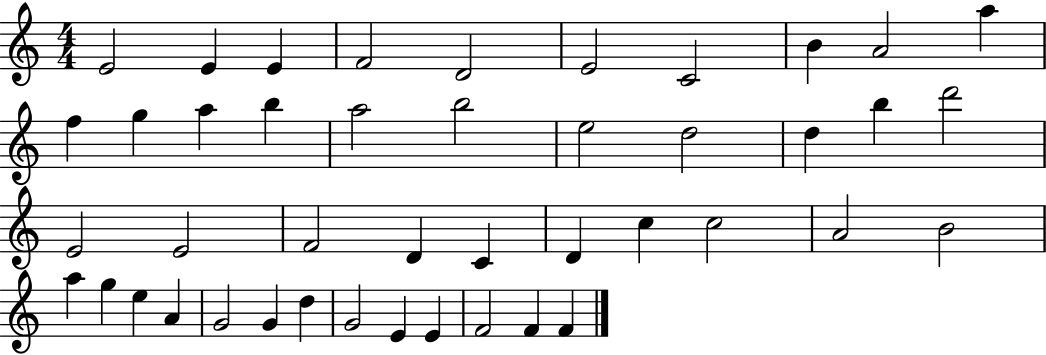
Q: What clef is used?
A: treble